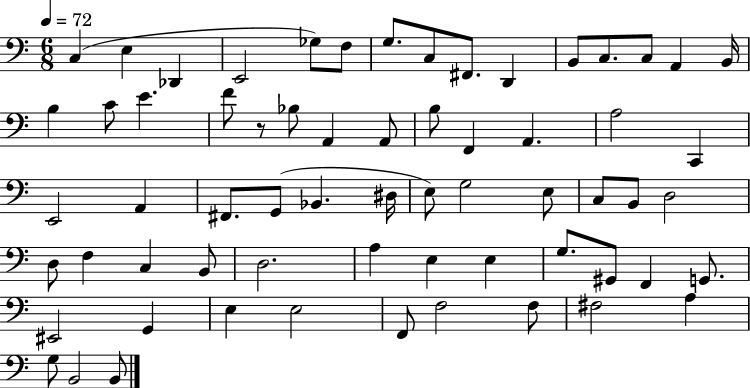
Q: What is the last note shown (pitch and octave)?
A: B2